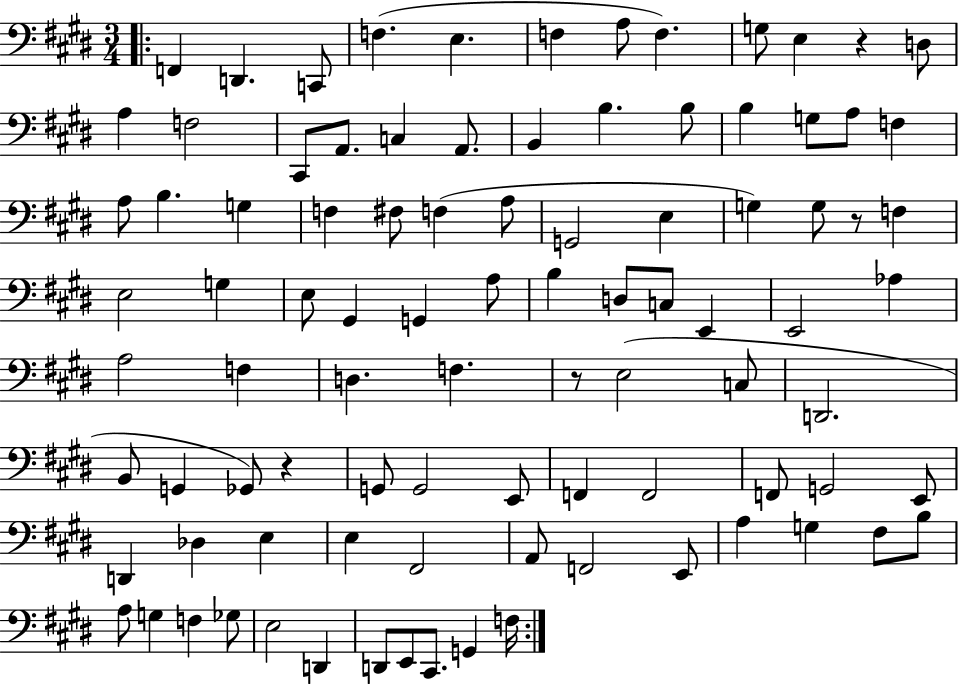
F2/q D2/q. C2/e F3/q. E3/q. F3/q A3/e F3/q. G3/e E3/q R/q D3/e A3/q F3/h C#2/e A2/e. C3/q A2/e. B2/q B3/q. B3/e B3/q G3/e A3/e F3/q A3/e B3/q. G3/q F3/q F#3/e F3/q A3/e G2/h E3/q G3/q G3/e R/e F3/q E3/h G3/q E3/e G#2/q G2/q A3/e B3/q D3/e C3/e E2/q E2/h Ab3/q A3/h F3/q D3/q. F3/q. R/e E3/h C3/e D2/h. B2/e G2/q Gb2/e R/q G2/e G2/h E2/e F2/q F2/h F2/e G2/h E2/e D2/q Db3/q E3/q E3/q F#2/h A2/e F2/h E2/e A3/q G3/q F#3/e B3/e A3/e G3/q F3/q Gb3/e E3/h D2/q D2/e E2/e C#2/e. G2/q F3/s